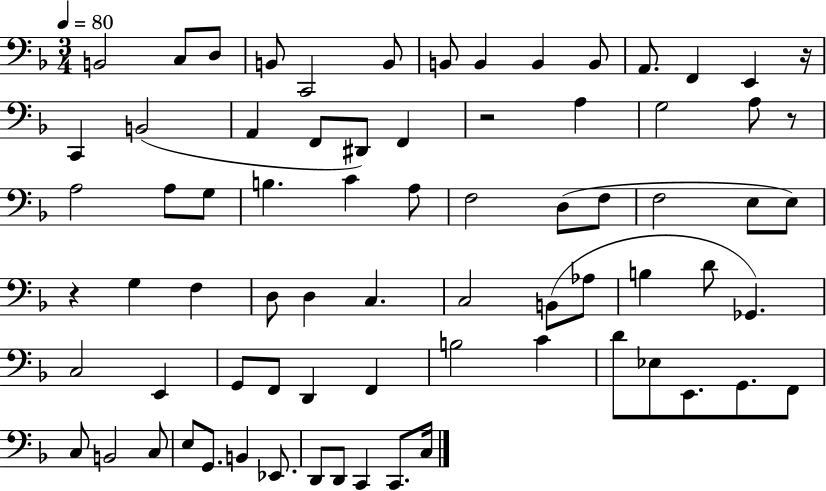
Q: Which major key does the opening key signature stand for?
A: F major